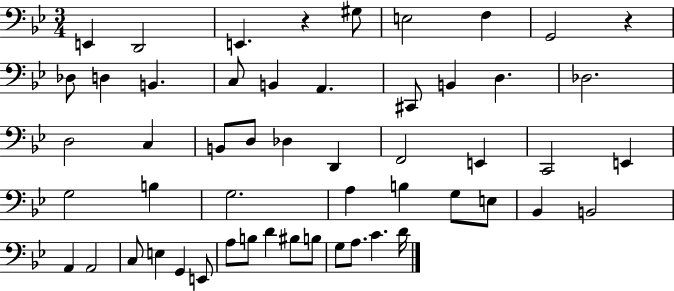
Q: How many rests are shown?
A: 2